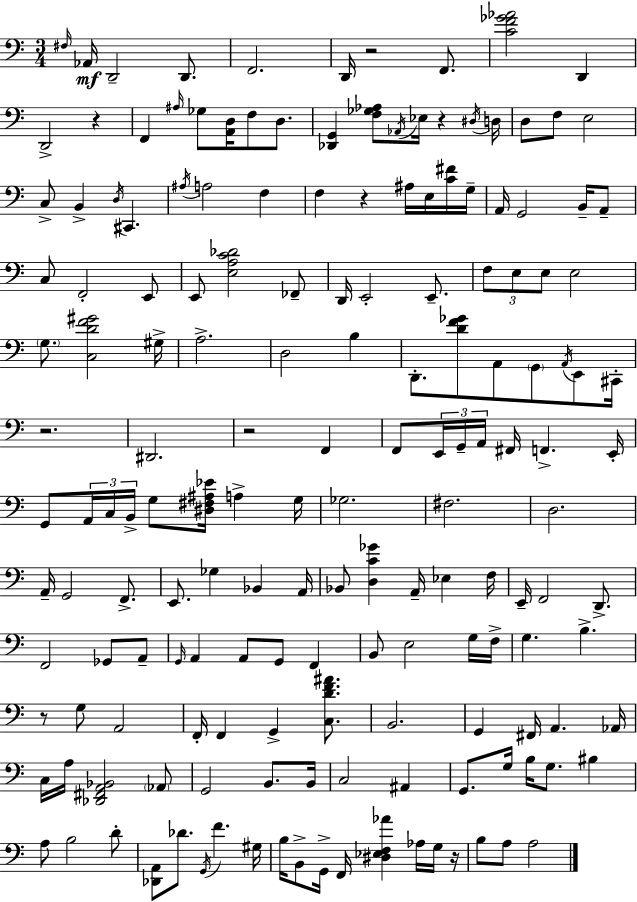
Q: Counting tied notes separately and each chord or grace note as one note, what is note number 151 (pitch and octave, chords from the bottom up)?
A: B2